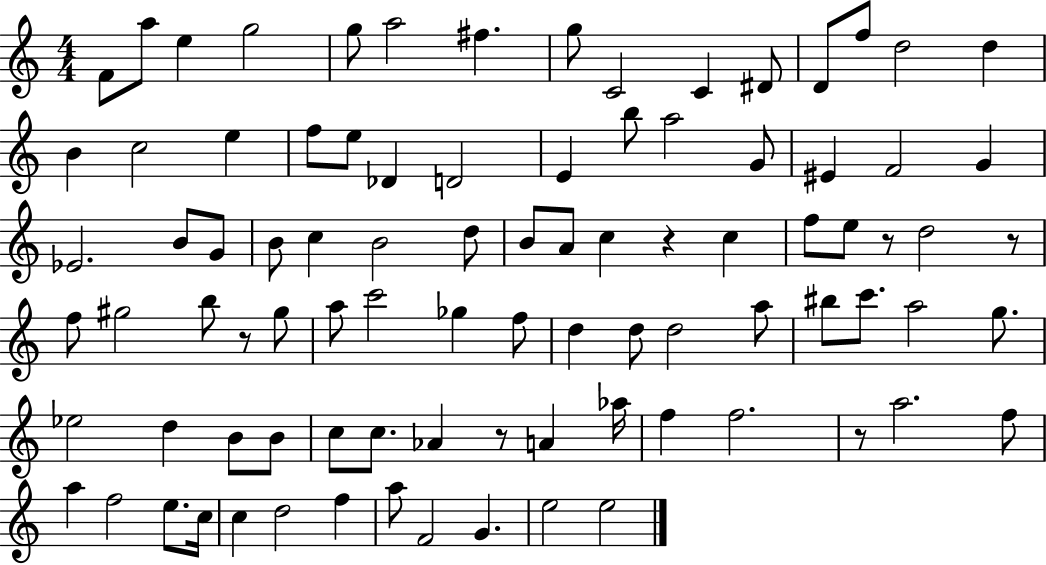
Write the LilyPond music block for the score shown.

{
  \clef treble
  \numericTimeSignature
  \time 4/4
  \key c \major
  f'8 a''8 e''4 g''2 | g''8 a''2 fis''4. | g''8 c'2 c'4 dis'8 | d'8 f''8 d''2 d''4 | \break b'4 c''2 e''4 | f''8 e''8 des'4 d'2 | e'4 b''8 a''2 g'8 | eis'4 f'2 g'4 | \break ees'2. b'8 g'8 | b'8 c''4 b'2 d''8 | b'8 a'8 c''4 r4 c''4 | f''8 e''8 r8 d''2 r8 | \break f''8 gis''2 b''8 r8 gis''8 | a''8 c'''2 ges''4 f''8 | d''4 d''8 d''2 a''8 | bis''8 c'''8. a''2 g''8. | \break ees''2 d''4 b'8 b'8 | c''8 c''8. aes'4 r8 a'4 aes''16 | f''4 f''2. | r8 a''2. f''8 | \break a''4 f''2 e''8. c''16 | c''4 d''2 f''4 | a''8 f'2 g'4. | e''2 e''2 | \break \bar "|."
}